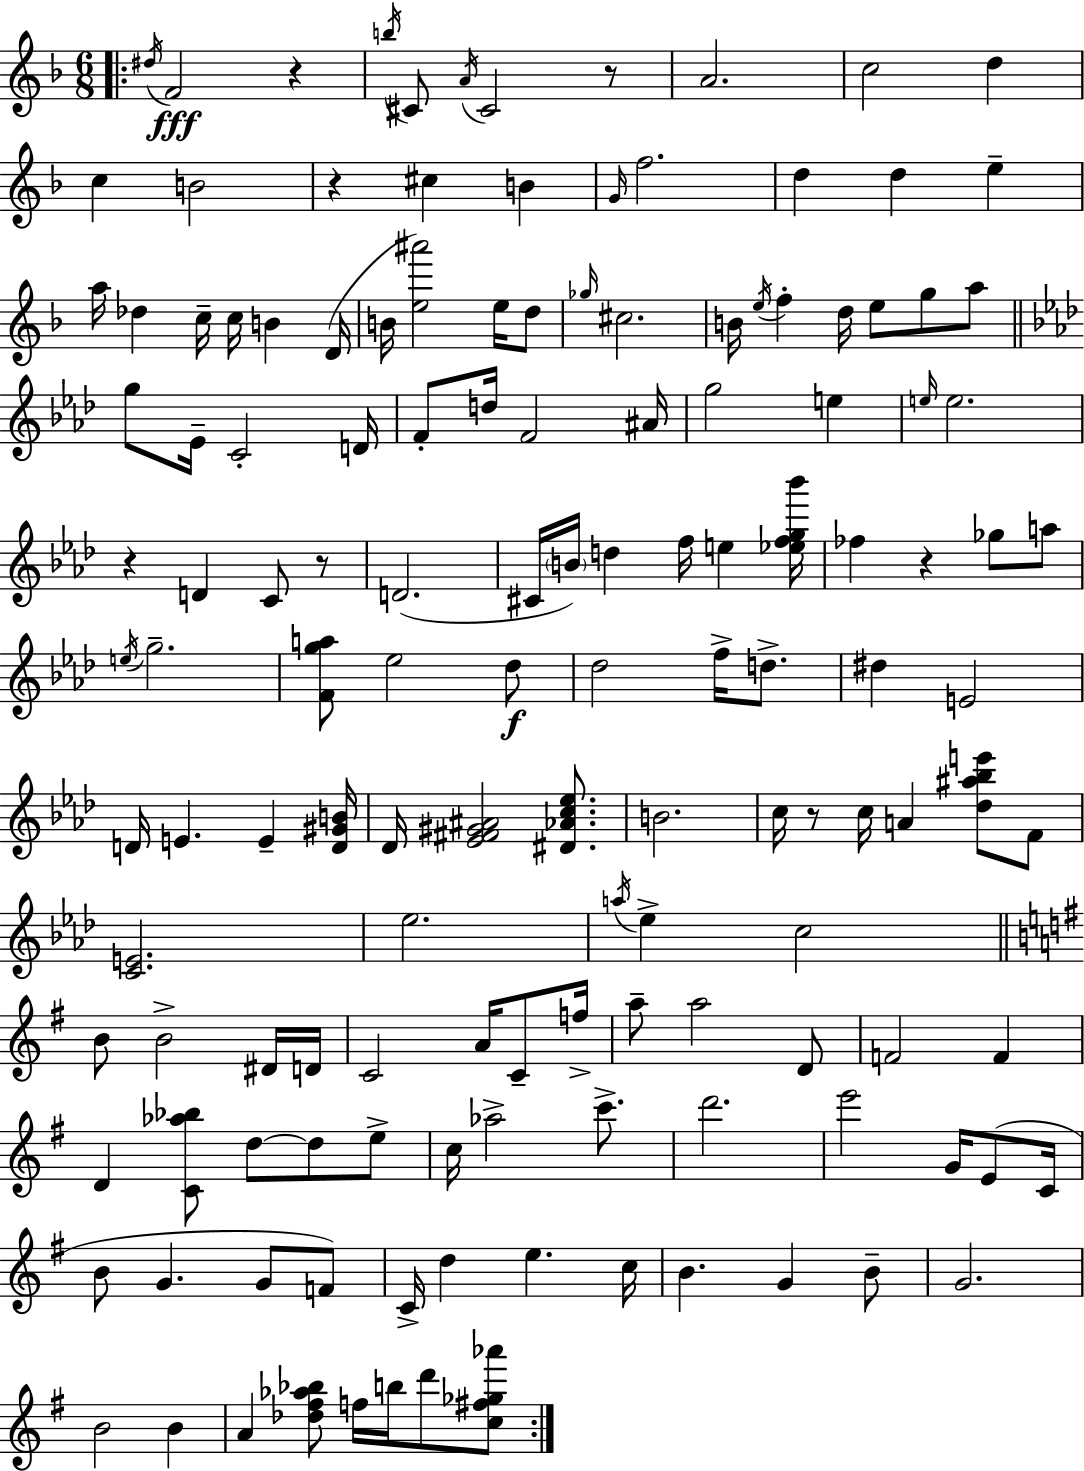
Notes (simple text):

{D#5/s} F4/h R/q {B5/s} C#4/e {A4/s} C#4/h R/e A4/h. C5/h D5/q C5/q B4/h R/q C#5/q B4/q {G4/s} F5/h. D5/q D5/q E5/q A5/s Db5/q C5/s C5/s B4/q D4/s B4/s [E5,A#6]/h E5/s D5/e {Gb5/s} C#5/h. B4/s {E5/s} F5/q D5/s E5/e G5/e A5/e G5/e Eb4/s C4/h D4/s F4/e D5/s F4/h A#4/s G5/h E5/q {E5/s} E5/h. R/q D4/q C4/e R/e D4/h. C#4/s B4/s D5/q F5/s E5/q [Eb5,F5,G5,Bb6]/s Fb5/q R/q Gb5/e A5/e {E5/s} G5/h. [F4,G5,A5]/e Eb5/h Db5/e Db5/h F5/s D5/e. D#5/q E4/h D4/s E4/q. E4/q [D4,G#4,B4]/s Db4/s [Eb4,F#4,G#4,A#4]/h [D#4,Ab4,C5,Eb5]/e. B4/h. C5/s R/e C5/s A4/q [Db5,A#5,Bb5,E6]/e F4/e [C4,E4]/h. Eb5/h. {A5/s} Eb5/q C5/h B4/e B4/h D#4/s D4/s C4/h A4/s C4/e F5/s A5/e A5/h D4/e F4/h F4/q D4/q [C4,Ab5,Bb5]/e D5/e D5/e E5/e C5/s Ab5/h C6/e. D6/h. E6/h G4/s E4/e C4/s B4/e G4/q. G4/e F4/e C4/s D5/q E5/q. C5/s B4/q. G4/q B4/e G4/h. B4/h B4/q A4/q [Db5,F#5,Ab5,Bb5]/e F5/s B5/s D6/e [C5,F#5,Gb5,Ab6]/e